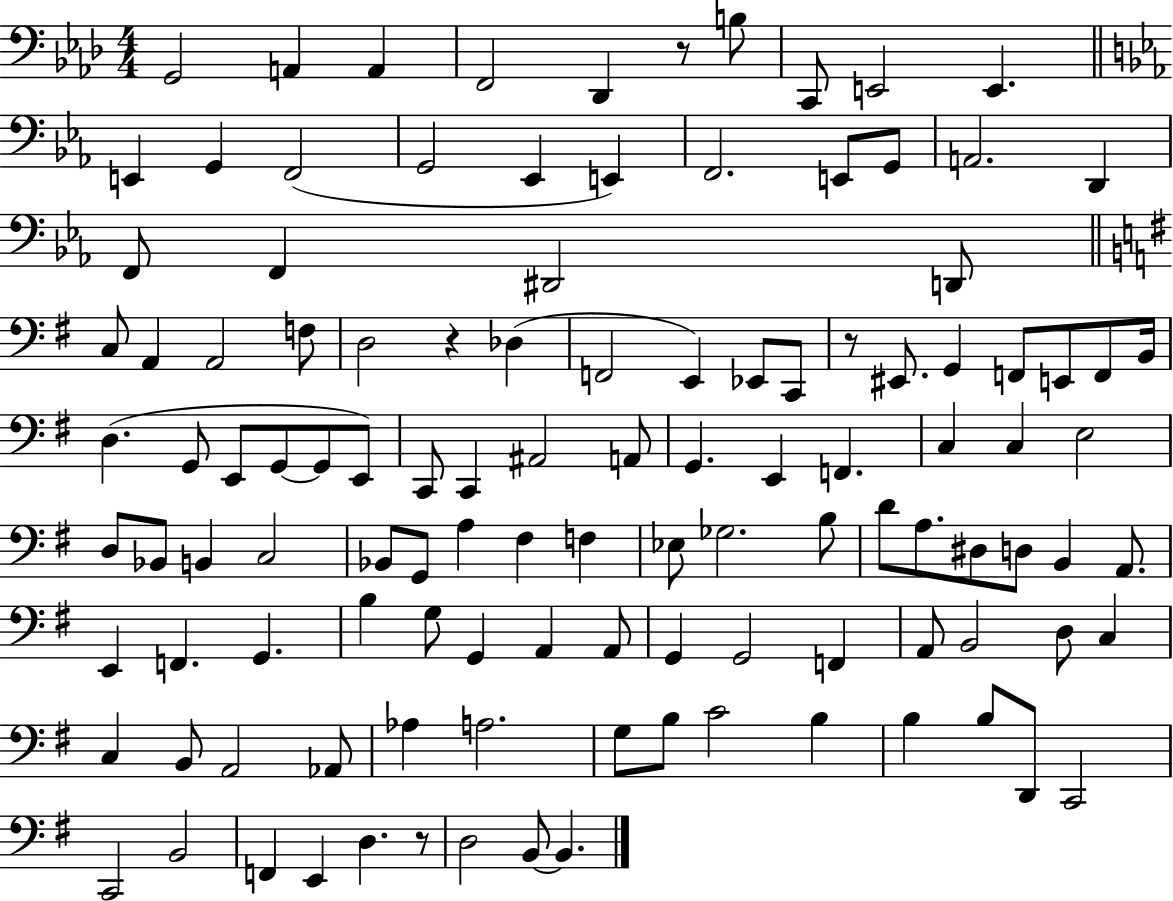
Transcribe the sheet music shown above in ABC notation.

X:1
T:
M:4/4
L:1/8
K:Ab clef=bass
G,,4 =A,,2 =A,,2 | F,,4 D,,2 z =B, | C,, =E,,4 =E,,3 ||
K:Cm clef=bass
=E,,2 G,,2 (F,,4 | G,,4 E,,2 =E,,2) | F,,6 =E,, G,, | =A,,6 D,,2 |
F,, F,,2 ^D,,4 =D,, ||
K:G clef=bass
C, A,,2 A,,4 =F, | D,4 z2 (_D,2 | =F,,4 E,,2) _E,, C,, | z ^E,,3/2 G,,2 =F,, =E,, =F,, B,,/2 |
(D,3 G,, E,, G,,- G,, E,,) | C,, C,,2 ^A,,4 =A,, | G,,3 E,,2 =F,,3 | C,2 C,2 E,4 |
D, _B,, =B,,2 C,4 | _B,, G,, A,2 F,2 =F,2 | _E, _G,6 B, | D A,3/2 ^D, =D, B,,2 A,,3/2 |
E,,2 =F,,3 G,,3 | B,2 G, G,,2 A,,2 A,, | G,,2 G,,4 =F,,2 | A,, B,,4 D, C,2 |
C,2 B,, A,,4 _A,, | _A,2 =A,6 | G, B, C4 B,2 | B,2 B, D,, C,,4 |
C,,4 B,,4 | =F,,2 E,,2 D,3 z | D,4 B,,- B,,3 |]